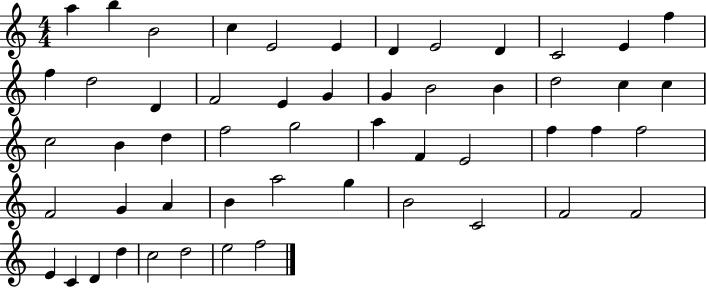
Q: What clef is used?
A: treble